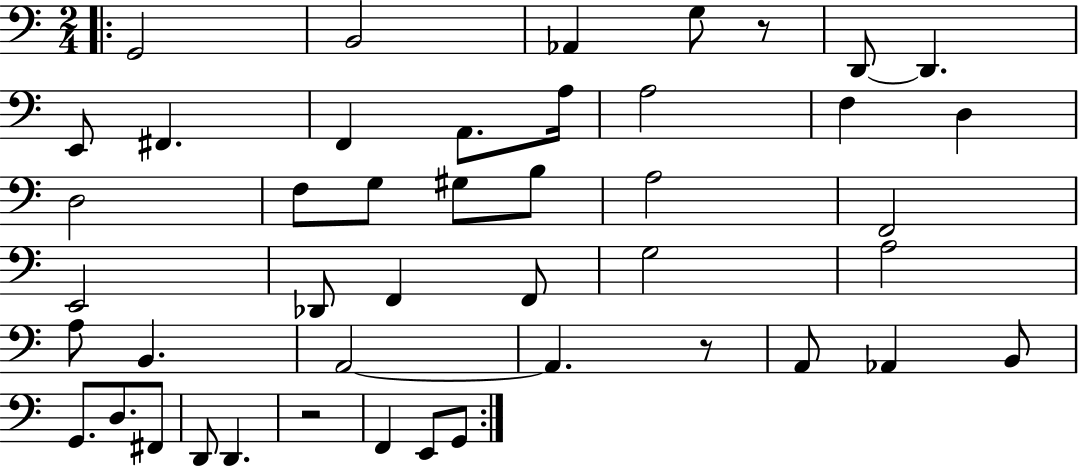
G2/h B2/h Ab2/q G3/e R/e D2/e D2/q. E2/e F#2/q. F2/q A2/e. A3/s A3/h F3/q D3/q D3/h F3/e G3/e G#3/e B3/e A3/h F2/h E2/h Db2/e F2/q F2/e G3/h A3/h A3/e B2/q. A2/h A2/q. R/e A2/e Ab2/q B2/e G2/e. D3/e. F#2/e D2/e D2/q. R/h F2/q E2/e G2/e